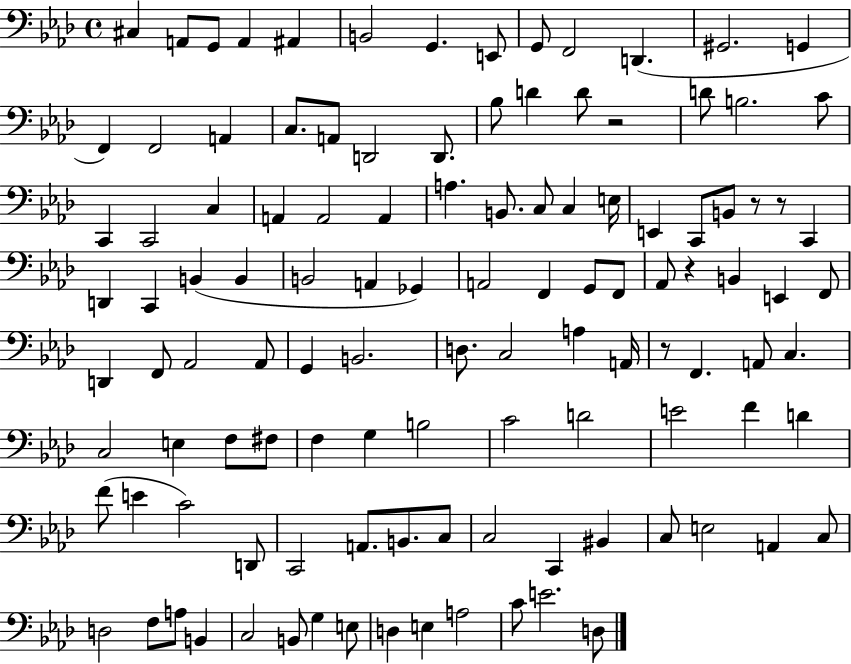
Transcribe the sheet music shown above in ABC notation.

X:1
T:
M:C
L:1/8
K:Ab clef=bass
^C,2 =A,, G,, =A,,2 ^A,,2 | =B,,4 G,,3 =E,, | G,, F,,4 (=D,,3 | ^G,,6 =G,,2 |
F,,2) F,,4 =A,,2 | C,3/2 =A,, =D,,4 =D,,3/2 | B, =D2 =D z4 | =D =B,6 C |
C,,2 C,,4 C,2 | =A,,2 =A,,4 =A,,2 | =A,3 =B,,3/2 C, C,2 =E,/2 | =E,,2 C,, =B,, z z C,,2 |
=D,,2 C,,2 (=B,,2 =B,,2 | =B,,4 =A,,2 _G,,2) | =A,,4 F,,2 G,, F,, | A,, z2 =B,,2 =E,,2 F,, |
=D,,2 F,, A,,4 A,, | G,,2 =B,,6 | =D,3/2 C,4 =A,2 =A,,/2 | z F,,3 =A,, C,3 |
C,4 =E,2 F, ^F, | F,2 G,2 =B,4 | C4 =D4 | =E4 F2 =D2 |
(F =E2 C4) =D,, | C,,4 =A,,3/2 =B,,3/2 C, | C,4 C,,2 ^B,,2 | C, =E,4 =A,,2 C, |
=D,4 F, =A, =B,,2 | C,4 =B,, G,2 =E, | =D,2 =E,2 =A,4 | C =E6 =D, |]